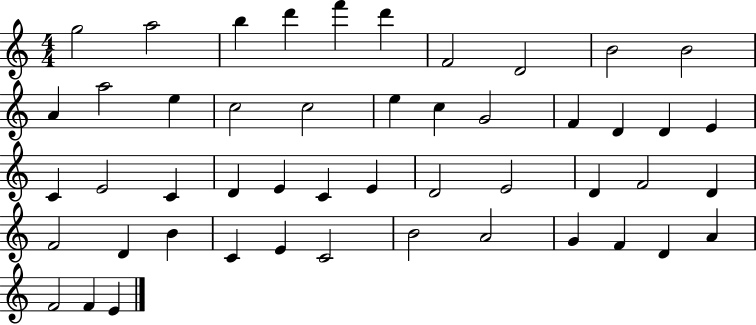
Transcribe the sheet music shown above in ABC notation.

X:1
T:
M:4/4
L:1/8
K:C
g4 a4 | b2 d'2 f'2 d'2 | F4 D4 | B4 B4 |
A2 a4 e2 | c4 c4 | e2 c2 G4 | F2 D2 D2 E2 |
C2 E4 C2 | D2 E2 C2 E2 | D4 E4 | D2 F4 D2 |
F4 D2 B2 | C2 E2 C4 | B4 A4 | G2 F2 D2 A2 |
F4 F2 E2 |]